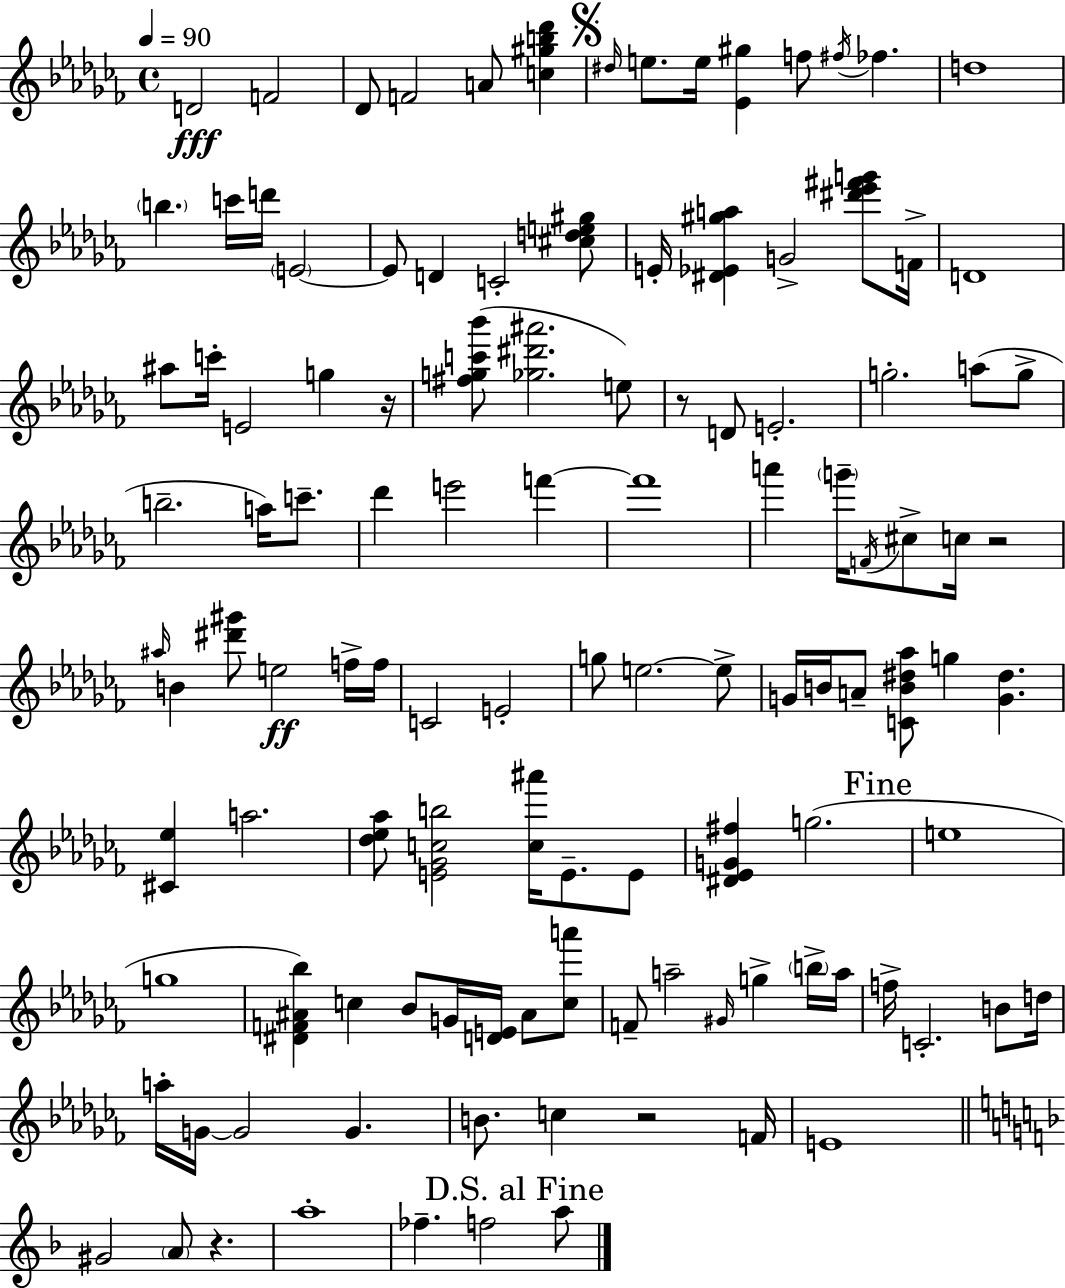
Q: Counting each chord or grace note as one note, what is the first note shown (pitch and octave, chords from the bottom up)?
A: D4